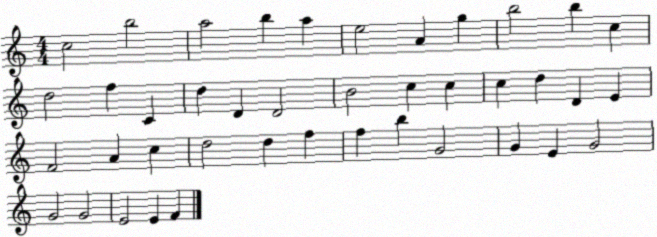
X:1
T:
M:4/4
L:1/8
K:C
c4 b4 | a4 b2 a2 | e4 A2 g2 | b4 b2 c2 |
d4 f2 C2 | d2 D2 D4 | B4 c2 c2 | c2 d2 D2 E2 |
F4 A2 c2 | d4 d2 f2 | f2 b2 G4 | G2 E2 G4 |
G4 G4 | E4 E2 F2 |]